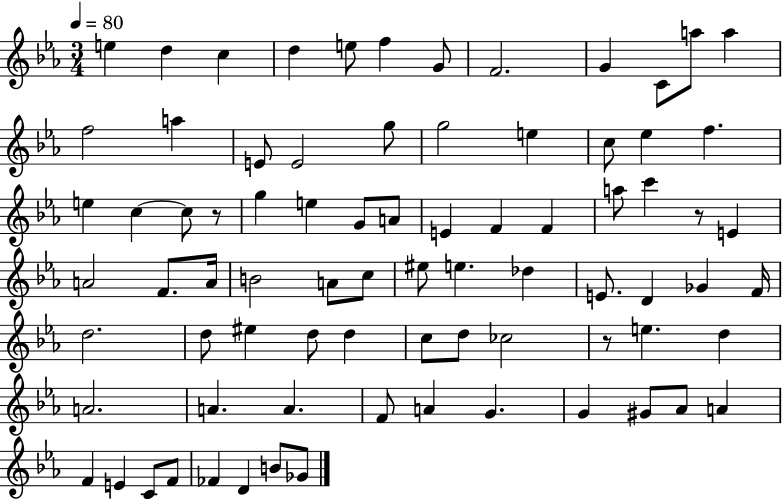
E5/q D5/q C5/q D5/q E5/e F5/q G4/e F4/h. G4/q C4/e A5/e A5/q F5/h A5/q E4/e E4/h G5/e G5/h E5/q C5/e Eb5/q F5/q. E5/q C5/q C5/e R/e G5/q E5/q G4/e A4/e E4/q F4/q F4/q A5/e C6/q R/e E4/q A4/h F4/e. A4/s B4/h A4/e C5/e E#5/e E5/q. Db5/q E4/e. D4/q Gb4/q F4/s D5/h. D5/e E#5/q D5/e D5/q C5/e D5/e Cb5/h R/e E5/q. D5/q A4/h. A4/q. A4/q. F4/e A4/q G4/q. G4/q G#4/e Ab4/e A4/q F4/q E4/q C4/e F4/e Fb4/q D4/q B4/e Gb4/e